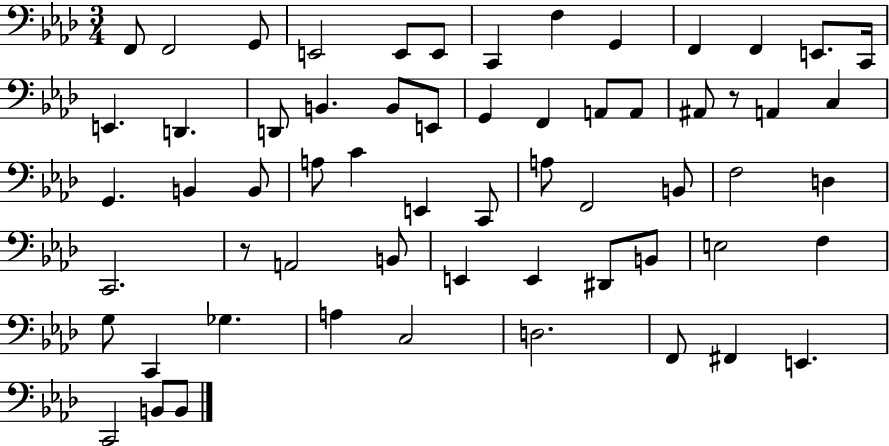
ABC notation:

X:1
T:
M:3/4
L:1/8
K:Ab clef=bass
F,, F,,4 G,, | =E,,4 =E,, =E,, | C,,2 F,2 G,,2 | F,,2 F,,2 =E,,3/2 C,,/2 |
=E,,3 =D,,3 | =D,, =B,,3 =B,, =E,, | G,,2 F,,2 =A,, =A,, | ^A,, z =A,,2 C,2 |
G,,3 =B,,2 =B,, | =A, C2 =E,,2 C,, | =A, F,,4 =B,, | F,4 =D,2 |
C,,6 | z =A,,4 =B,, | =E,,2 =E,,2 ^D,, =B,, | =E,4 F,2 |
G, C,,2 _G,3 | =A,2 C,4 | =D,6 | F,, ^F,,2 =E,,3 |
C,,4 =B,, =B,, |]